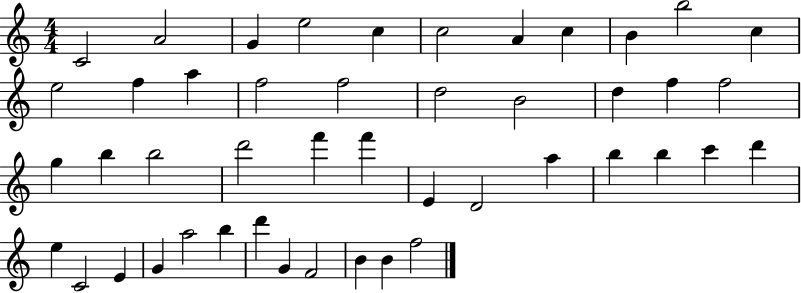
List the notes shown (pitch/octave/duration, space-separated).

C4/h A4/h G4/q E5/h C5/q C5/h A4/q C5/q B4/q B5/h C5/q E5/h F5/q A5/q F5/h F5/h D5/h B4/h D5/q F5/q F5/h G5/q B5/q B5/h D6/h F6/q F6/q E4/q D4/h A5/q B5/q B5/q C6/q D6/q E5/q C4/h E4/q G4/q A5/h B5/q D6/q G4/q F4/h B4/q B4/q F5/h